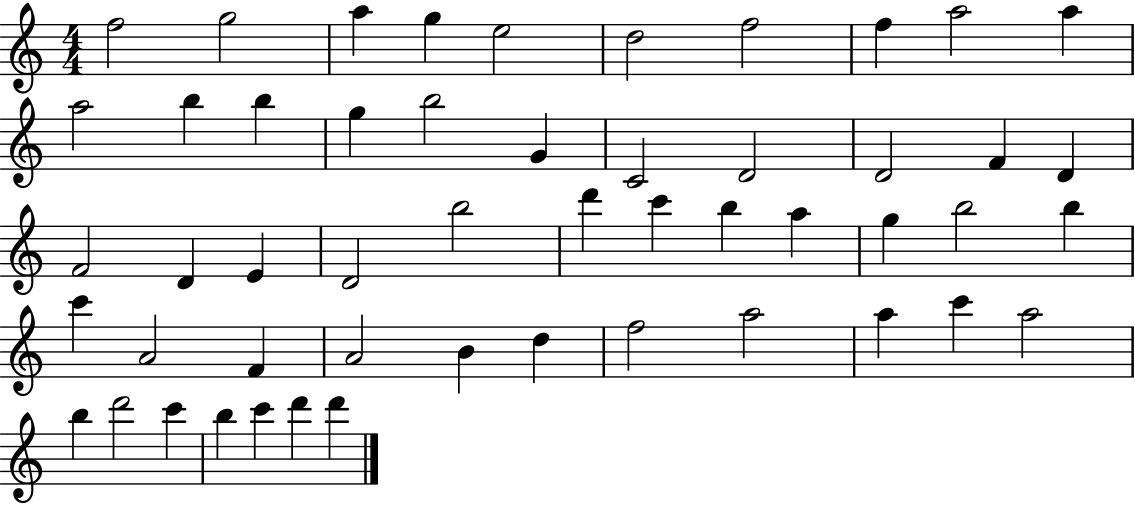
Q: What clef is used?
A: treble